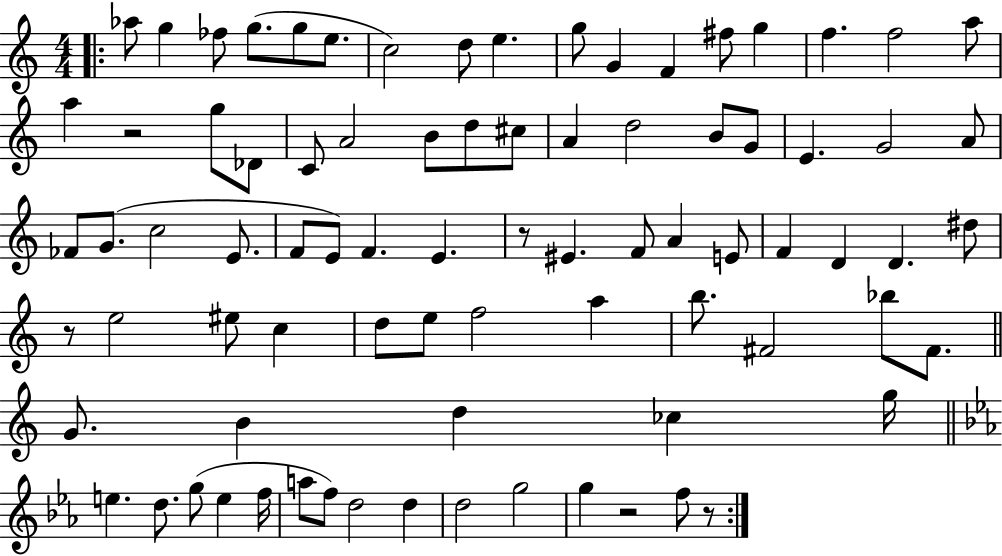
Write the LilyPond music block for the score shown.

{
  \clef treble
  \numericTimeSignature
  \time 4/4
  \key c \major
  \repeat volta 2 { \bar ".|:" aes''8 g''4 fes''8 g''8.( g''8 e''8. | c''2) d''8 e''4. | g''8 g'4 f'4 fis''8 g''4 | f''4. f''2 a''8 | \break a''4 r2 g''8 des'8 | c'8 a'2 b'8 d''8 cis''8 | a'4 d''2 b'8 g'8 | e'4. g'2 a'8 | \break fes'8 g'8.( c''2 e'8. | f'8 e'8) f'4. e'4. | r8 eis'4. f'8 a'4 e'8 | f'4 d'4 d'4. dis''8 | \break r8 e''2 eis''8 c''4 | d''8 e''8 f''2 a''4 | b''8. fis'2 bes''8 fis'8. | \bar "||" \break \key a \minor g'8. b'4 d''4 ces''4 g''16 | \bar "||" \break \key c \minor e''4. d''8. g''8( e''4 f''16 | a''8 f''8) d''2 d''4 | d''2 g''2 | g''4 r2 f''8 r8 | \break }
}